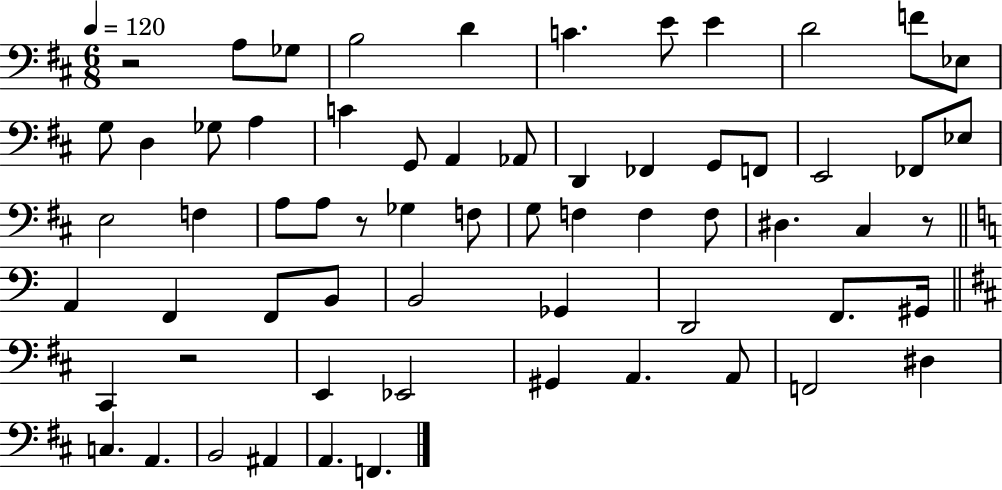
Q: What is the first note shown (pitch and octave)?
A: A3